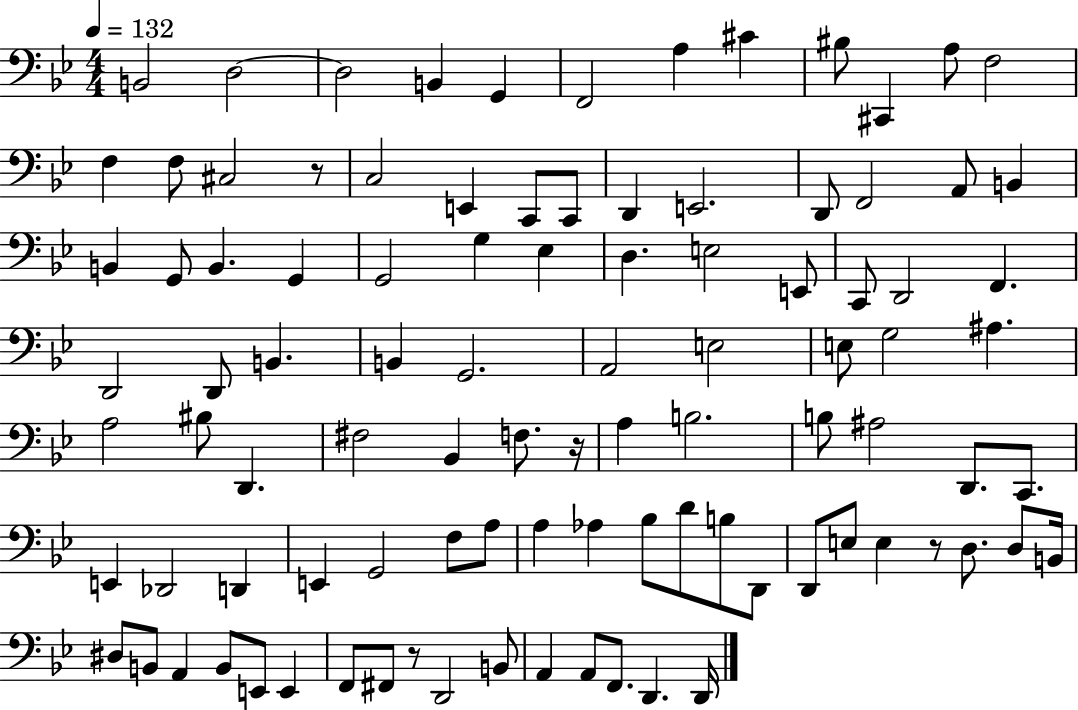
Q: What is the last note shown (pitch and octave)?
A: D2